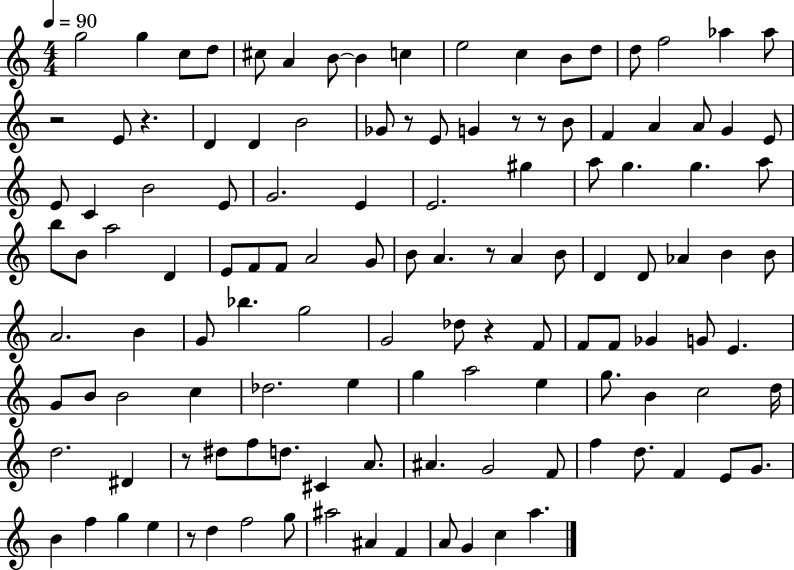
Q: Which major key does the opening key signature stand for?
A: C major